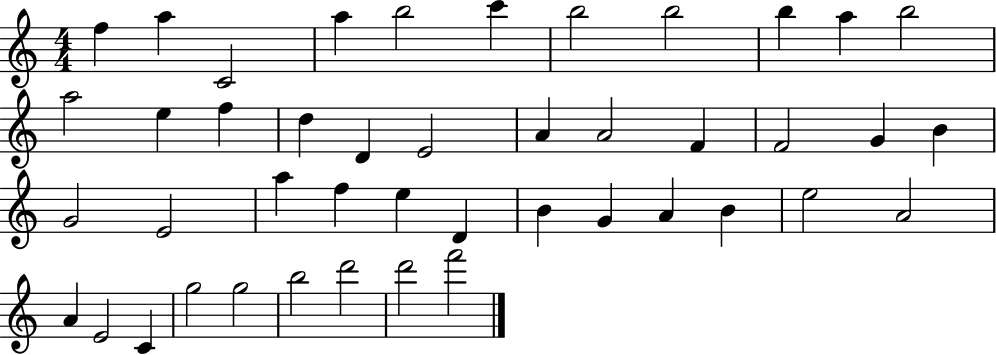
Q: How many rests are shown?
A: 0